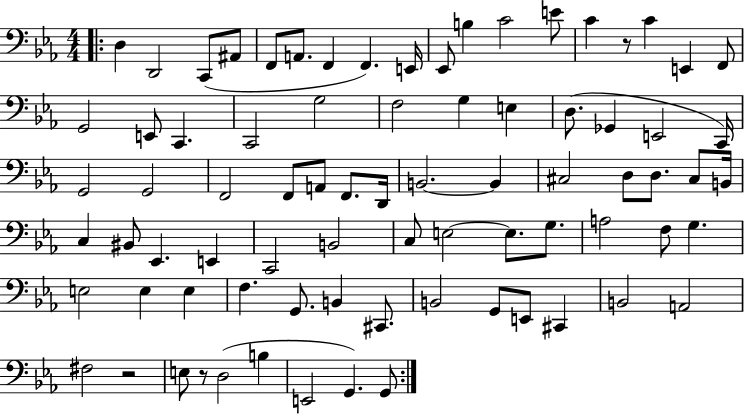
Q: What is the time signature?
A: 4/4